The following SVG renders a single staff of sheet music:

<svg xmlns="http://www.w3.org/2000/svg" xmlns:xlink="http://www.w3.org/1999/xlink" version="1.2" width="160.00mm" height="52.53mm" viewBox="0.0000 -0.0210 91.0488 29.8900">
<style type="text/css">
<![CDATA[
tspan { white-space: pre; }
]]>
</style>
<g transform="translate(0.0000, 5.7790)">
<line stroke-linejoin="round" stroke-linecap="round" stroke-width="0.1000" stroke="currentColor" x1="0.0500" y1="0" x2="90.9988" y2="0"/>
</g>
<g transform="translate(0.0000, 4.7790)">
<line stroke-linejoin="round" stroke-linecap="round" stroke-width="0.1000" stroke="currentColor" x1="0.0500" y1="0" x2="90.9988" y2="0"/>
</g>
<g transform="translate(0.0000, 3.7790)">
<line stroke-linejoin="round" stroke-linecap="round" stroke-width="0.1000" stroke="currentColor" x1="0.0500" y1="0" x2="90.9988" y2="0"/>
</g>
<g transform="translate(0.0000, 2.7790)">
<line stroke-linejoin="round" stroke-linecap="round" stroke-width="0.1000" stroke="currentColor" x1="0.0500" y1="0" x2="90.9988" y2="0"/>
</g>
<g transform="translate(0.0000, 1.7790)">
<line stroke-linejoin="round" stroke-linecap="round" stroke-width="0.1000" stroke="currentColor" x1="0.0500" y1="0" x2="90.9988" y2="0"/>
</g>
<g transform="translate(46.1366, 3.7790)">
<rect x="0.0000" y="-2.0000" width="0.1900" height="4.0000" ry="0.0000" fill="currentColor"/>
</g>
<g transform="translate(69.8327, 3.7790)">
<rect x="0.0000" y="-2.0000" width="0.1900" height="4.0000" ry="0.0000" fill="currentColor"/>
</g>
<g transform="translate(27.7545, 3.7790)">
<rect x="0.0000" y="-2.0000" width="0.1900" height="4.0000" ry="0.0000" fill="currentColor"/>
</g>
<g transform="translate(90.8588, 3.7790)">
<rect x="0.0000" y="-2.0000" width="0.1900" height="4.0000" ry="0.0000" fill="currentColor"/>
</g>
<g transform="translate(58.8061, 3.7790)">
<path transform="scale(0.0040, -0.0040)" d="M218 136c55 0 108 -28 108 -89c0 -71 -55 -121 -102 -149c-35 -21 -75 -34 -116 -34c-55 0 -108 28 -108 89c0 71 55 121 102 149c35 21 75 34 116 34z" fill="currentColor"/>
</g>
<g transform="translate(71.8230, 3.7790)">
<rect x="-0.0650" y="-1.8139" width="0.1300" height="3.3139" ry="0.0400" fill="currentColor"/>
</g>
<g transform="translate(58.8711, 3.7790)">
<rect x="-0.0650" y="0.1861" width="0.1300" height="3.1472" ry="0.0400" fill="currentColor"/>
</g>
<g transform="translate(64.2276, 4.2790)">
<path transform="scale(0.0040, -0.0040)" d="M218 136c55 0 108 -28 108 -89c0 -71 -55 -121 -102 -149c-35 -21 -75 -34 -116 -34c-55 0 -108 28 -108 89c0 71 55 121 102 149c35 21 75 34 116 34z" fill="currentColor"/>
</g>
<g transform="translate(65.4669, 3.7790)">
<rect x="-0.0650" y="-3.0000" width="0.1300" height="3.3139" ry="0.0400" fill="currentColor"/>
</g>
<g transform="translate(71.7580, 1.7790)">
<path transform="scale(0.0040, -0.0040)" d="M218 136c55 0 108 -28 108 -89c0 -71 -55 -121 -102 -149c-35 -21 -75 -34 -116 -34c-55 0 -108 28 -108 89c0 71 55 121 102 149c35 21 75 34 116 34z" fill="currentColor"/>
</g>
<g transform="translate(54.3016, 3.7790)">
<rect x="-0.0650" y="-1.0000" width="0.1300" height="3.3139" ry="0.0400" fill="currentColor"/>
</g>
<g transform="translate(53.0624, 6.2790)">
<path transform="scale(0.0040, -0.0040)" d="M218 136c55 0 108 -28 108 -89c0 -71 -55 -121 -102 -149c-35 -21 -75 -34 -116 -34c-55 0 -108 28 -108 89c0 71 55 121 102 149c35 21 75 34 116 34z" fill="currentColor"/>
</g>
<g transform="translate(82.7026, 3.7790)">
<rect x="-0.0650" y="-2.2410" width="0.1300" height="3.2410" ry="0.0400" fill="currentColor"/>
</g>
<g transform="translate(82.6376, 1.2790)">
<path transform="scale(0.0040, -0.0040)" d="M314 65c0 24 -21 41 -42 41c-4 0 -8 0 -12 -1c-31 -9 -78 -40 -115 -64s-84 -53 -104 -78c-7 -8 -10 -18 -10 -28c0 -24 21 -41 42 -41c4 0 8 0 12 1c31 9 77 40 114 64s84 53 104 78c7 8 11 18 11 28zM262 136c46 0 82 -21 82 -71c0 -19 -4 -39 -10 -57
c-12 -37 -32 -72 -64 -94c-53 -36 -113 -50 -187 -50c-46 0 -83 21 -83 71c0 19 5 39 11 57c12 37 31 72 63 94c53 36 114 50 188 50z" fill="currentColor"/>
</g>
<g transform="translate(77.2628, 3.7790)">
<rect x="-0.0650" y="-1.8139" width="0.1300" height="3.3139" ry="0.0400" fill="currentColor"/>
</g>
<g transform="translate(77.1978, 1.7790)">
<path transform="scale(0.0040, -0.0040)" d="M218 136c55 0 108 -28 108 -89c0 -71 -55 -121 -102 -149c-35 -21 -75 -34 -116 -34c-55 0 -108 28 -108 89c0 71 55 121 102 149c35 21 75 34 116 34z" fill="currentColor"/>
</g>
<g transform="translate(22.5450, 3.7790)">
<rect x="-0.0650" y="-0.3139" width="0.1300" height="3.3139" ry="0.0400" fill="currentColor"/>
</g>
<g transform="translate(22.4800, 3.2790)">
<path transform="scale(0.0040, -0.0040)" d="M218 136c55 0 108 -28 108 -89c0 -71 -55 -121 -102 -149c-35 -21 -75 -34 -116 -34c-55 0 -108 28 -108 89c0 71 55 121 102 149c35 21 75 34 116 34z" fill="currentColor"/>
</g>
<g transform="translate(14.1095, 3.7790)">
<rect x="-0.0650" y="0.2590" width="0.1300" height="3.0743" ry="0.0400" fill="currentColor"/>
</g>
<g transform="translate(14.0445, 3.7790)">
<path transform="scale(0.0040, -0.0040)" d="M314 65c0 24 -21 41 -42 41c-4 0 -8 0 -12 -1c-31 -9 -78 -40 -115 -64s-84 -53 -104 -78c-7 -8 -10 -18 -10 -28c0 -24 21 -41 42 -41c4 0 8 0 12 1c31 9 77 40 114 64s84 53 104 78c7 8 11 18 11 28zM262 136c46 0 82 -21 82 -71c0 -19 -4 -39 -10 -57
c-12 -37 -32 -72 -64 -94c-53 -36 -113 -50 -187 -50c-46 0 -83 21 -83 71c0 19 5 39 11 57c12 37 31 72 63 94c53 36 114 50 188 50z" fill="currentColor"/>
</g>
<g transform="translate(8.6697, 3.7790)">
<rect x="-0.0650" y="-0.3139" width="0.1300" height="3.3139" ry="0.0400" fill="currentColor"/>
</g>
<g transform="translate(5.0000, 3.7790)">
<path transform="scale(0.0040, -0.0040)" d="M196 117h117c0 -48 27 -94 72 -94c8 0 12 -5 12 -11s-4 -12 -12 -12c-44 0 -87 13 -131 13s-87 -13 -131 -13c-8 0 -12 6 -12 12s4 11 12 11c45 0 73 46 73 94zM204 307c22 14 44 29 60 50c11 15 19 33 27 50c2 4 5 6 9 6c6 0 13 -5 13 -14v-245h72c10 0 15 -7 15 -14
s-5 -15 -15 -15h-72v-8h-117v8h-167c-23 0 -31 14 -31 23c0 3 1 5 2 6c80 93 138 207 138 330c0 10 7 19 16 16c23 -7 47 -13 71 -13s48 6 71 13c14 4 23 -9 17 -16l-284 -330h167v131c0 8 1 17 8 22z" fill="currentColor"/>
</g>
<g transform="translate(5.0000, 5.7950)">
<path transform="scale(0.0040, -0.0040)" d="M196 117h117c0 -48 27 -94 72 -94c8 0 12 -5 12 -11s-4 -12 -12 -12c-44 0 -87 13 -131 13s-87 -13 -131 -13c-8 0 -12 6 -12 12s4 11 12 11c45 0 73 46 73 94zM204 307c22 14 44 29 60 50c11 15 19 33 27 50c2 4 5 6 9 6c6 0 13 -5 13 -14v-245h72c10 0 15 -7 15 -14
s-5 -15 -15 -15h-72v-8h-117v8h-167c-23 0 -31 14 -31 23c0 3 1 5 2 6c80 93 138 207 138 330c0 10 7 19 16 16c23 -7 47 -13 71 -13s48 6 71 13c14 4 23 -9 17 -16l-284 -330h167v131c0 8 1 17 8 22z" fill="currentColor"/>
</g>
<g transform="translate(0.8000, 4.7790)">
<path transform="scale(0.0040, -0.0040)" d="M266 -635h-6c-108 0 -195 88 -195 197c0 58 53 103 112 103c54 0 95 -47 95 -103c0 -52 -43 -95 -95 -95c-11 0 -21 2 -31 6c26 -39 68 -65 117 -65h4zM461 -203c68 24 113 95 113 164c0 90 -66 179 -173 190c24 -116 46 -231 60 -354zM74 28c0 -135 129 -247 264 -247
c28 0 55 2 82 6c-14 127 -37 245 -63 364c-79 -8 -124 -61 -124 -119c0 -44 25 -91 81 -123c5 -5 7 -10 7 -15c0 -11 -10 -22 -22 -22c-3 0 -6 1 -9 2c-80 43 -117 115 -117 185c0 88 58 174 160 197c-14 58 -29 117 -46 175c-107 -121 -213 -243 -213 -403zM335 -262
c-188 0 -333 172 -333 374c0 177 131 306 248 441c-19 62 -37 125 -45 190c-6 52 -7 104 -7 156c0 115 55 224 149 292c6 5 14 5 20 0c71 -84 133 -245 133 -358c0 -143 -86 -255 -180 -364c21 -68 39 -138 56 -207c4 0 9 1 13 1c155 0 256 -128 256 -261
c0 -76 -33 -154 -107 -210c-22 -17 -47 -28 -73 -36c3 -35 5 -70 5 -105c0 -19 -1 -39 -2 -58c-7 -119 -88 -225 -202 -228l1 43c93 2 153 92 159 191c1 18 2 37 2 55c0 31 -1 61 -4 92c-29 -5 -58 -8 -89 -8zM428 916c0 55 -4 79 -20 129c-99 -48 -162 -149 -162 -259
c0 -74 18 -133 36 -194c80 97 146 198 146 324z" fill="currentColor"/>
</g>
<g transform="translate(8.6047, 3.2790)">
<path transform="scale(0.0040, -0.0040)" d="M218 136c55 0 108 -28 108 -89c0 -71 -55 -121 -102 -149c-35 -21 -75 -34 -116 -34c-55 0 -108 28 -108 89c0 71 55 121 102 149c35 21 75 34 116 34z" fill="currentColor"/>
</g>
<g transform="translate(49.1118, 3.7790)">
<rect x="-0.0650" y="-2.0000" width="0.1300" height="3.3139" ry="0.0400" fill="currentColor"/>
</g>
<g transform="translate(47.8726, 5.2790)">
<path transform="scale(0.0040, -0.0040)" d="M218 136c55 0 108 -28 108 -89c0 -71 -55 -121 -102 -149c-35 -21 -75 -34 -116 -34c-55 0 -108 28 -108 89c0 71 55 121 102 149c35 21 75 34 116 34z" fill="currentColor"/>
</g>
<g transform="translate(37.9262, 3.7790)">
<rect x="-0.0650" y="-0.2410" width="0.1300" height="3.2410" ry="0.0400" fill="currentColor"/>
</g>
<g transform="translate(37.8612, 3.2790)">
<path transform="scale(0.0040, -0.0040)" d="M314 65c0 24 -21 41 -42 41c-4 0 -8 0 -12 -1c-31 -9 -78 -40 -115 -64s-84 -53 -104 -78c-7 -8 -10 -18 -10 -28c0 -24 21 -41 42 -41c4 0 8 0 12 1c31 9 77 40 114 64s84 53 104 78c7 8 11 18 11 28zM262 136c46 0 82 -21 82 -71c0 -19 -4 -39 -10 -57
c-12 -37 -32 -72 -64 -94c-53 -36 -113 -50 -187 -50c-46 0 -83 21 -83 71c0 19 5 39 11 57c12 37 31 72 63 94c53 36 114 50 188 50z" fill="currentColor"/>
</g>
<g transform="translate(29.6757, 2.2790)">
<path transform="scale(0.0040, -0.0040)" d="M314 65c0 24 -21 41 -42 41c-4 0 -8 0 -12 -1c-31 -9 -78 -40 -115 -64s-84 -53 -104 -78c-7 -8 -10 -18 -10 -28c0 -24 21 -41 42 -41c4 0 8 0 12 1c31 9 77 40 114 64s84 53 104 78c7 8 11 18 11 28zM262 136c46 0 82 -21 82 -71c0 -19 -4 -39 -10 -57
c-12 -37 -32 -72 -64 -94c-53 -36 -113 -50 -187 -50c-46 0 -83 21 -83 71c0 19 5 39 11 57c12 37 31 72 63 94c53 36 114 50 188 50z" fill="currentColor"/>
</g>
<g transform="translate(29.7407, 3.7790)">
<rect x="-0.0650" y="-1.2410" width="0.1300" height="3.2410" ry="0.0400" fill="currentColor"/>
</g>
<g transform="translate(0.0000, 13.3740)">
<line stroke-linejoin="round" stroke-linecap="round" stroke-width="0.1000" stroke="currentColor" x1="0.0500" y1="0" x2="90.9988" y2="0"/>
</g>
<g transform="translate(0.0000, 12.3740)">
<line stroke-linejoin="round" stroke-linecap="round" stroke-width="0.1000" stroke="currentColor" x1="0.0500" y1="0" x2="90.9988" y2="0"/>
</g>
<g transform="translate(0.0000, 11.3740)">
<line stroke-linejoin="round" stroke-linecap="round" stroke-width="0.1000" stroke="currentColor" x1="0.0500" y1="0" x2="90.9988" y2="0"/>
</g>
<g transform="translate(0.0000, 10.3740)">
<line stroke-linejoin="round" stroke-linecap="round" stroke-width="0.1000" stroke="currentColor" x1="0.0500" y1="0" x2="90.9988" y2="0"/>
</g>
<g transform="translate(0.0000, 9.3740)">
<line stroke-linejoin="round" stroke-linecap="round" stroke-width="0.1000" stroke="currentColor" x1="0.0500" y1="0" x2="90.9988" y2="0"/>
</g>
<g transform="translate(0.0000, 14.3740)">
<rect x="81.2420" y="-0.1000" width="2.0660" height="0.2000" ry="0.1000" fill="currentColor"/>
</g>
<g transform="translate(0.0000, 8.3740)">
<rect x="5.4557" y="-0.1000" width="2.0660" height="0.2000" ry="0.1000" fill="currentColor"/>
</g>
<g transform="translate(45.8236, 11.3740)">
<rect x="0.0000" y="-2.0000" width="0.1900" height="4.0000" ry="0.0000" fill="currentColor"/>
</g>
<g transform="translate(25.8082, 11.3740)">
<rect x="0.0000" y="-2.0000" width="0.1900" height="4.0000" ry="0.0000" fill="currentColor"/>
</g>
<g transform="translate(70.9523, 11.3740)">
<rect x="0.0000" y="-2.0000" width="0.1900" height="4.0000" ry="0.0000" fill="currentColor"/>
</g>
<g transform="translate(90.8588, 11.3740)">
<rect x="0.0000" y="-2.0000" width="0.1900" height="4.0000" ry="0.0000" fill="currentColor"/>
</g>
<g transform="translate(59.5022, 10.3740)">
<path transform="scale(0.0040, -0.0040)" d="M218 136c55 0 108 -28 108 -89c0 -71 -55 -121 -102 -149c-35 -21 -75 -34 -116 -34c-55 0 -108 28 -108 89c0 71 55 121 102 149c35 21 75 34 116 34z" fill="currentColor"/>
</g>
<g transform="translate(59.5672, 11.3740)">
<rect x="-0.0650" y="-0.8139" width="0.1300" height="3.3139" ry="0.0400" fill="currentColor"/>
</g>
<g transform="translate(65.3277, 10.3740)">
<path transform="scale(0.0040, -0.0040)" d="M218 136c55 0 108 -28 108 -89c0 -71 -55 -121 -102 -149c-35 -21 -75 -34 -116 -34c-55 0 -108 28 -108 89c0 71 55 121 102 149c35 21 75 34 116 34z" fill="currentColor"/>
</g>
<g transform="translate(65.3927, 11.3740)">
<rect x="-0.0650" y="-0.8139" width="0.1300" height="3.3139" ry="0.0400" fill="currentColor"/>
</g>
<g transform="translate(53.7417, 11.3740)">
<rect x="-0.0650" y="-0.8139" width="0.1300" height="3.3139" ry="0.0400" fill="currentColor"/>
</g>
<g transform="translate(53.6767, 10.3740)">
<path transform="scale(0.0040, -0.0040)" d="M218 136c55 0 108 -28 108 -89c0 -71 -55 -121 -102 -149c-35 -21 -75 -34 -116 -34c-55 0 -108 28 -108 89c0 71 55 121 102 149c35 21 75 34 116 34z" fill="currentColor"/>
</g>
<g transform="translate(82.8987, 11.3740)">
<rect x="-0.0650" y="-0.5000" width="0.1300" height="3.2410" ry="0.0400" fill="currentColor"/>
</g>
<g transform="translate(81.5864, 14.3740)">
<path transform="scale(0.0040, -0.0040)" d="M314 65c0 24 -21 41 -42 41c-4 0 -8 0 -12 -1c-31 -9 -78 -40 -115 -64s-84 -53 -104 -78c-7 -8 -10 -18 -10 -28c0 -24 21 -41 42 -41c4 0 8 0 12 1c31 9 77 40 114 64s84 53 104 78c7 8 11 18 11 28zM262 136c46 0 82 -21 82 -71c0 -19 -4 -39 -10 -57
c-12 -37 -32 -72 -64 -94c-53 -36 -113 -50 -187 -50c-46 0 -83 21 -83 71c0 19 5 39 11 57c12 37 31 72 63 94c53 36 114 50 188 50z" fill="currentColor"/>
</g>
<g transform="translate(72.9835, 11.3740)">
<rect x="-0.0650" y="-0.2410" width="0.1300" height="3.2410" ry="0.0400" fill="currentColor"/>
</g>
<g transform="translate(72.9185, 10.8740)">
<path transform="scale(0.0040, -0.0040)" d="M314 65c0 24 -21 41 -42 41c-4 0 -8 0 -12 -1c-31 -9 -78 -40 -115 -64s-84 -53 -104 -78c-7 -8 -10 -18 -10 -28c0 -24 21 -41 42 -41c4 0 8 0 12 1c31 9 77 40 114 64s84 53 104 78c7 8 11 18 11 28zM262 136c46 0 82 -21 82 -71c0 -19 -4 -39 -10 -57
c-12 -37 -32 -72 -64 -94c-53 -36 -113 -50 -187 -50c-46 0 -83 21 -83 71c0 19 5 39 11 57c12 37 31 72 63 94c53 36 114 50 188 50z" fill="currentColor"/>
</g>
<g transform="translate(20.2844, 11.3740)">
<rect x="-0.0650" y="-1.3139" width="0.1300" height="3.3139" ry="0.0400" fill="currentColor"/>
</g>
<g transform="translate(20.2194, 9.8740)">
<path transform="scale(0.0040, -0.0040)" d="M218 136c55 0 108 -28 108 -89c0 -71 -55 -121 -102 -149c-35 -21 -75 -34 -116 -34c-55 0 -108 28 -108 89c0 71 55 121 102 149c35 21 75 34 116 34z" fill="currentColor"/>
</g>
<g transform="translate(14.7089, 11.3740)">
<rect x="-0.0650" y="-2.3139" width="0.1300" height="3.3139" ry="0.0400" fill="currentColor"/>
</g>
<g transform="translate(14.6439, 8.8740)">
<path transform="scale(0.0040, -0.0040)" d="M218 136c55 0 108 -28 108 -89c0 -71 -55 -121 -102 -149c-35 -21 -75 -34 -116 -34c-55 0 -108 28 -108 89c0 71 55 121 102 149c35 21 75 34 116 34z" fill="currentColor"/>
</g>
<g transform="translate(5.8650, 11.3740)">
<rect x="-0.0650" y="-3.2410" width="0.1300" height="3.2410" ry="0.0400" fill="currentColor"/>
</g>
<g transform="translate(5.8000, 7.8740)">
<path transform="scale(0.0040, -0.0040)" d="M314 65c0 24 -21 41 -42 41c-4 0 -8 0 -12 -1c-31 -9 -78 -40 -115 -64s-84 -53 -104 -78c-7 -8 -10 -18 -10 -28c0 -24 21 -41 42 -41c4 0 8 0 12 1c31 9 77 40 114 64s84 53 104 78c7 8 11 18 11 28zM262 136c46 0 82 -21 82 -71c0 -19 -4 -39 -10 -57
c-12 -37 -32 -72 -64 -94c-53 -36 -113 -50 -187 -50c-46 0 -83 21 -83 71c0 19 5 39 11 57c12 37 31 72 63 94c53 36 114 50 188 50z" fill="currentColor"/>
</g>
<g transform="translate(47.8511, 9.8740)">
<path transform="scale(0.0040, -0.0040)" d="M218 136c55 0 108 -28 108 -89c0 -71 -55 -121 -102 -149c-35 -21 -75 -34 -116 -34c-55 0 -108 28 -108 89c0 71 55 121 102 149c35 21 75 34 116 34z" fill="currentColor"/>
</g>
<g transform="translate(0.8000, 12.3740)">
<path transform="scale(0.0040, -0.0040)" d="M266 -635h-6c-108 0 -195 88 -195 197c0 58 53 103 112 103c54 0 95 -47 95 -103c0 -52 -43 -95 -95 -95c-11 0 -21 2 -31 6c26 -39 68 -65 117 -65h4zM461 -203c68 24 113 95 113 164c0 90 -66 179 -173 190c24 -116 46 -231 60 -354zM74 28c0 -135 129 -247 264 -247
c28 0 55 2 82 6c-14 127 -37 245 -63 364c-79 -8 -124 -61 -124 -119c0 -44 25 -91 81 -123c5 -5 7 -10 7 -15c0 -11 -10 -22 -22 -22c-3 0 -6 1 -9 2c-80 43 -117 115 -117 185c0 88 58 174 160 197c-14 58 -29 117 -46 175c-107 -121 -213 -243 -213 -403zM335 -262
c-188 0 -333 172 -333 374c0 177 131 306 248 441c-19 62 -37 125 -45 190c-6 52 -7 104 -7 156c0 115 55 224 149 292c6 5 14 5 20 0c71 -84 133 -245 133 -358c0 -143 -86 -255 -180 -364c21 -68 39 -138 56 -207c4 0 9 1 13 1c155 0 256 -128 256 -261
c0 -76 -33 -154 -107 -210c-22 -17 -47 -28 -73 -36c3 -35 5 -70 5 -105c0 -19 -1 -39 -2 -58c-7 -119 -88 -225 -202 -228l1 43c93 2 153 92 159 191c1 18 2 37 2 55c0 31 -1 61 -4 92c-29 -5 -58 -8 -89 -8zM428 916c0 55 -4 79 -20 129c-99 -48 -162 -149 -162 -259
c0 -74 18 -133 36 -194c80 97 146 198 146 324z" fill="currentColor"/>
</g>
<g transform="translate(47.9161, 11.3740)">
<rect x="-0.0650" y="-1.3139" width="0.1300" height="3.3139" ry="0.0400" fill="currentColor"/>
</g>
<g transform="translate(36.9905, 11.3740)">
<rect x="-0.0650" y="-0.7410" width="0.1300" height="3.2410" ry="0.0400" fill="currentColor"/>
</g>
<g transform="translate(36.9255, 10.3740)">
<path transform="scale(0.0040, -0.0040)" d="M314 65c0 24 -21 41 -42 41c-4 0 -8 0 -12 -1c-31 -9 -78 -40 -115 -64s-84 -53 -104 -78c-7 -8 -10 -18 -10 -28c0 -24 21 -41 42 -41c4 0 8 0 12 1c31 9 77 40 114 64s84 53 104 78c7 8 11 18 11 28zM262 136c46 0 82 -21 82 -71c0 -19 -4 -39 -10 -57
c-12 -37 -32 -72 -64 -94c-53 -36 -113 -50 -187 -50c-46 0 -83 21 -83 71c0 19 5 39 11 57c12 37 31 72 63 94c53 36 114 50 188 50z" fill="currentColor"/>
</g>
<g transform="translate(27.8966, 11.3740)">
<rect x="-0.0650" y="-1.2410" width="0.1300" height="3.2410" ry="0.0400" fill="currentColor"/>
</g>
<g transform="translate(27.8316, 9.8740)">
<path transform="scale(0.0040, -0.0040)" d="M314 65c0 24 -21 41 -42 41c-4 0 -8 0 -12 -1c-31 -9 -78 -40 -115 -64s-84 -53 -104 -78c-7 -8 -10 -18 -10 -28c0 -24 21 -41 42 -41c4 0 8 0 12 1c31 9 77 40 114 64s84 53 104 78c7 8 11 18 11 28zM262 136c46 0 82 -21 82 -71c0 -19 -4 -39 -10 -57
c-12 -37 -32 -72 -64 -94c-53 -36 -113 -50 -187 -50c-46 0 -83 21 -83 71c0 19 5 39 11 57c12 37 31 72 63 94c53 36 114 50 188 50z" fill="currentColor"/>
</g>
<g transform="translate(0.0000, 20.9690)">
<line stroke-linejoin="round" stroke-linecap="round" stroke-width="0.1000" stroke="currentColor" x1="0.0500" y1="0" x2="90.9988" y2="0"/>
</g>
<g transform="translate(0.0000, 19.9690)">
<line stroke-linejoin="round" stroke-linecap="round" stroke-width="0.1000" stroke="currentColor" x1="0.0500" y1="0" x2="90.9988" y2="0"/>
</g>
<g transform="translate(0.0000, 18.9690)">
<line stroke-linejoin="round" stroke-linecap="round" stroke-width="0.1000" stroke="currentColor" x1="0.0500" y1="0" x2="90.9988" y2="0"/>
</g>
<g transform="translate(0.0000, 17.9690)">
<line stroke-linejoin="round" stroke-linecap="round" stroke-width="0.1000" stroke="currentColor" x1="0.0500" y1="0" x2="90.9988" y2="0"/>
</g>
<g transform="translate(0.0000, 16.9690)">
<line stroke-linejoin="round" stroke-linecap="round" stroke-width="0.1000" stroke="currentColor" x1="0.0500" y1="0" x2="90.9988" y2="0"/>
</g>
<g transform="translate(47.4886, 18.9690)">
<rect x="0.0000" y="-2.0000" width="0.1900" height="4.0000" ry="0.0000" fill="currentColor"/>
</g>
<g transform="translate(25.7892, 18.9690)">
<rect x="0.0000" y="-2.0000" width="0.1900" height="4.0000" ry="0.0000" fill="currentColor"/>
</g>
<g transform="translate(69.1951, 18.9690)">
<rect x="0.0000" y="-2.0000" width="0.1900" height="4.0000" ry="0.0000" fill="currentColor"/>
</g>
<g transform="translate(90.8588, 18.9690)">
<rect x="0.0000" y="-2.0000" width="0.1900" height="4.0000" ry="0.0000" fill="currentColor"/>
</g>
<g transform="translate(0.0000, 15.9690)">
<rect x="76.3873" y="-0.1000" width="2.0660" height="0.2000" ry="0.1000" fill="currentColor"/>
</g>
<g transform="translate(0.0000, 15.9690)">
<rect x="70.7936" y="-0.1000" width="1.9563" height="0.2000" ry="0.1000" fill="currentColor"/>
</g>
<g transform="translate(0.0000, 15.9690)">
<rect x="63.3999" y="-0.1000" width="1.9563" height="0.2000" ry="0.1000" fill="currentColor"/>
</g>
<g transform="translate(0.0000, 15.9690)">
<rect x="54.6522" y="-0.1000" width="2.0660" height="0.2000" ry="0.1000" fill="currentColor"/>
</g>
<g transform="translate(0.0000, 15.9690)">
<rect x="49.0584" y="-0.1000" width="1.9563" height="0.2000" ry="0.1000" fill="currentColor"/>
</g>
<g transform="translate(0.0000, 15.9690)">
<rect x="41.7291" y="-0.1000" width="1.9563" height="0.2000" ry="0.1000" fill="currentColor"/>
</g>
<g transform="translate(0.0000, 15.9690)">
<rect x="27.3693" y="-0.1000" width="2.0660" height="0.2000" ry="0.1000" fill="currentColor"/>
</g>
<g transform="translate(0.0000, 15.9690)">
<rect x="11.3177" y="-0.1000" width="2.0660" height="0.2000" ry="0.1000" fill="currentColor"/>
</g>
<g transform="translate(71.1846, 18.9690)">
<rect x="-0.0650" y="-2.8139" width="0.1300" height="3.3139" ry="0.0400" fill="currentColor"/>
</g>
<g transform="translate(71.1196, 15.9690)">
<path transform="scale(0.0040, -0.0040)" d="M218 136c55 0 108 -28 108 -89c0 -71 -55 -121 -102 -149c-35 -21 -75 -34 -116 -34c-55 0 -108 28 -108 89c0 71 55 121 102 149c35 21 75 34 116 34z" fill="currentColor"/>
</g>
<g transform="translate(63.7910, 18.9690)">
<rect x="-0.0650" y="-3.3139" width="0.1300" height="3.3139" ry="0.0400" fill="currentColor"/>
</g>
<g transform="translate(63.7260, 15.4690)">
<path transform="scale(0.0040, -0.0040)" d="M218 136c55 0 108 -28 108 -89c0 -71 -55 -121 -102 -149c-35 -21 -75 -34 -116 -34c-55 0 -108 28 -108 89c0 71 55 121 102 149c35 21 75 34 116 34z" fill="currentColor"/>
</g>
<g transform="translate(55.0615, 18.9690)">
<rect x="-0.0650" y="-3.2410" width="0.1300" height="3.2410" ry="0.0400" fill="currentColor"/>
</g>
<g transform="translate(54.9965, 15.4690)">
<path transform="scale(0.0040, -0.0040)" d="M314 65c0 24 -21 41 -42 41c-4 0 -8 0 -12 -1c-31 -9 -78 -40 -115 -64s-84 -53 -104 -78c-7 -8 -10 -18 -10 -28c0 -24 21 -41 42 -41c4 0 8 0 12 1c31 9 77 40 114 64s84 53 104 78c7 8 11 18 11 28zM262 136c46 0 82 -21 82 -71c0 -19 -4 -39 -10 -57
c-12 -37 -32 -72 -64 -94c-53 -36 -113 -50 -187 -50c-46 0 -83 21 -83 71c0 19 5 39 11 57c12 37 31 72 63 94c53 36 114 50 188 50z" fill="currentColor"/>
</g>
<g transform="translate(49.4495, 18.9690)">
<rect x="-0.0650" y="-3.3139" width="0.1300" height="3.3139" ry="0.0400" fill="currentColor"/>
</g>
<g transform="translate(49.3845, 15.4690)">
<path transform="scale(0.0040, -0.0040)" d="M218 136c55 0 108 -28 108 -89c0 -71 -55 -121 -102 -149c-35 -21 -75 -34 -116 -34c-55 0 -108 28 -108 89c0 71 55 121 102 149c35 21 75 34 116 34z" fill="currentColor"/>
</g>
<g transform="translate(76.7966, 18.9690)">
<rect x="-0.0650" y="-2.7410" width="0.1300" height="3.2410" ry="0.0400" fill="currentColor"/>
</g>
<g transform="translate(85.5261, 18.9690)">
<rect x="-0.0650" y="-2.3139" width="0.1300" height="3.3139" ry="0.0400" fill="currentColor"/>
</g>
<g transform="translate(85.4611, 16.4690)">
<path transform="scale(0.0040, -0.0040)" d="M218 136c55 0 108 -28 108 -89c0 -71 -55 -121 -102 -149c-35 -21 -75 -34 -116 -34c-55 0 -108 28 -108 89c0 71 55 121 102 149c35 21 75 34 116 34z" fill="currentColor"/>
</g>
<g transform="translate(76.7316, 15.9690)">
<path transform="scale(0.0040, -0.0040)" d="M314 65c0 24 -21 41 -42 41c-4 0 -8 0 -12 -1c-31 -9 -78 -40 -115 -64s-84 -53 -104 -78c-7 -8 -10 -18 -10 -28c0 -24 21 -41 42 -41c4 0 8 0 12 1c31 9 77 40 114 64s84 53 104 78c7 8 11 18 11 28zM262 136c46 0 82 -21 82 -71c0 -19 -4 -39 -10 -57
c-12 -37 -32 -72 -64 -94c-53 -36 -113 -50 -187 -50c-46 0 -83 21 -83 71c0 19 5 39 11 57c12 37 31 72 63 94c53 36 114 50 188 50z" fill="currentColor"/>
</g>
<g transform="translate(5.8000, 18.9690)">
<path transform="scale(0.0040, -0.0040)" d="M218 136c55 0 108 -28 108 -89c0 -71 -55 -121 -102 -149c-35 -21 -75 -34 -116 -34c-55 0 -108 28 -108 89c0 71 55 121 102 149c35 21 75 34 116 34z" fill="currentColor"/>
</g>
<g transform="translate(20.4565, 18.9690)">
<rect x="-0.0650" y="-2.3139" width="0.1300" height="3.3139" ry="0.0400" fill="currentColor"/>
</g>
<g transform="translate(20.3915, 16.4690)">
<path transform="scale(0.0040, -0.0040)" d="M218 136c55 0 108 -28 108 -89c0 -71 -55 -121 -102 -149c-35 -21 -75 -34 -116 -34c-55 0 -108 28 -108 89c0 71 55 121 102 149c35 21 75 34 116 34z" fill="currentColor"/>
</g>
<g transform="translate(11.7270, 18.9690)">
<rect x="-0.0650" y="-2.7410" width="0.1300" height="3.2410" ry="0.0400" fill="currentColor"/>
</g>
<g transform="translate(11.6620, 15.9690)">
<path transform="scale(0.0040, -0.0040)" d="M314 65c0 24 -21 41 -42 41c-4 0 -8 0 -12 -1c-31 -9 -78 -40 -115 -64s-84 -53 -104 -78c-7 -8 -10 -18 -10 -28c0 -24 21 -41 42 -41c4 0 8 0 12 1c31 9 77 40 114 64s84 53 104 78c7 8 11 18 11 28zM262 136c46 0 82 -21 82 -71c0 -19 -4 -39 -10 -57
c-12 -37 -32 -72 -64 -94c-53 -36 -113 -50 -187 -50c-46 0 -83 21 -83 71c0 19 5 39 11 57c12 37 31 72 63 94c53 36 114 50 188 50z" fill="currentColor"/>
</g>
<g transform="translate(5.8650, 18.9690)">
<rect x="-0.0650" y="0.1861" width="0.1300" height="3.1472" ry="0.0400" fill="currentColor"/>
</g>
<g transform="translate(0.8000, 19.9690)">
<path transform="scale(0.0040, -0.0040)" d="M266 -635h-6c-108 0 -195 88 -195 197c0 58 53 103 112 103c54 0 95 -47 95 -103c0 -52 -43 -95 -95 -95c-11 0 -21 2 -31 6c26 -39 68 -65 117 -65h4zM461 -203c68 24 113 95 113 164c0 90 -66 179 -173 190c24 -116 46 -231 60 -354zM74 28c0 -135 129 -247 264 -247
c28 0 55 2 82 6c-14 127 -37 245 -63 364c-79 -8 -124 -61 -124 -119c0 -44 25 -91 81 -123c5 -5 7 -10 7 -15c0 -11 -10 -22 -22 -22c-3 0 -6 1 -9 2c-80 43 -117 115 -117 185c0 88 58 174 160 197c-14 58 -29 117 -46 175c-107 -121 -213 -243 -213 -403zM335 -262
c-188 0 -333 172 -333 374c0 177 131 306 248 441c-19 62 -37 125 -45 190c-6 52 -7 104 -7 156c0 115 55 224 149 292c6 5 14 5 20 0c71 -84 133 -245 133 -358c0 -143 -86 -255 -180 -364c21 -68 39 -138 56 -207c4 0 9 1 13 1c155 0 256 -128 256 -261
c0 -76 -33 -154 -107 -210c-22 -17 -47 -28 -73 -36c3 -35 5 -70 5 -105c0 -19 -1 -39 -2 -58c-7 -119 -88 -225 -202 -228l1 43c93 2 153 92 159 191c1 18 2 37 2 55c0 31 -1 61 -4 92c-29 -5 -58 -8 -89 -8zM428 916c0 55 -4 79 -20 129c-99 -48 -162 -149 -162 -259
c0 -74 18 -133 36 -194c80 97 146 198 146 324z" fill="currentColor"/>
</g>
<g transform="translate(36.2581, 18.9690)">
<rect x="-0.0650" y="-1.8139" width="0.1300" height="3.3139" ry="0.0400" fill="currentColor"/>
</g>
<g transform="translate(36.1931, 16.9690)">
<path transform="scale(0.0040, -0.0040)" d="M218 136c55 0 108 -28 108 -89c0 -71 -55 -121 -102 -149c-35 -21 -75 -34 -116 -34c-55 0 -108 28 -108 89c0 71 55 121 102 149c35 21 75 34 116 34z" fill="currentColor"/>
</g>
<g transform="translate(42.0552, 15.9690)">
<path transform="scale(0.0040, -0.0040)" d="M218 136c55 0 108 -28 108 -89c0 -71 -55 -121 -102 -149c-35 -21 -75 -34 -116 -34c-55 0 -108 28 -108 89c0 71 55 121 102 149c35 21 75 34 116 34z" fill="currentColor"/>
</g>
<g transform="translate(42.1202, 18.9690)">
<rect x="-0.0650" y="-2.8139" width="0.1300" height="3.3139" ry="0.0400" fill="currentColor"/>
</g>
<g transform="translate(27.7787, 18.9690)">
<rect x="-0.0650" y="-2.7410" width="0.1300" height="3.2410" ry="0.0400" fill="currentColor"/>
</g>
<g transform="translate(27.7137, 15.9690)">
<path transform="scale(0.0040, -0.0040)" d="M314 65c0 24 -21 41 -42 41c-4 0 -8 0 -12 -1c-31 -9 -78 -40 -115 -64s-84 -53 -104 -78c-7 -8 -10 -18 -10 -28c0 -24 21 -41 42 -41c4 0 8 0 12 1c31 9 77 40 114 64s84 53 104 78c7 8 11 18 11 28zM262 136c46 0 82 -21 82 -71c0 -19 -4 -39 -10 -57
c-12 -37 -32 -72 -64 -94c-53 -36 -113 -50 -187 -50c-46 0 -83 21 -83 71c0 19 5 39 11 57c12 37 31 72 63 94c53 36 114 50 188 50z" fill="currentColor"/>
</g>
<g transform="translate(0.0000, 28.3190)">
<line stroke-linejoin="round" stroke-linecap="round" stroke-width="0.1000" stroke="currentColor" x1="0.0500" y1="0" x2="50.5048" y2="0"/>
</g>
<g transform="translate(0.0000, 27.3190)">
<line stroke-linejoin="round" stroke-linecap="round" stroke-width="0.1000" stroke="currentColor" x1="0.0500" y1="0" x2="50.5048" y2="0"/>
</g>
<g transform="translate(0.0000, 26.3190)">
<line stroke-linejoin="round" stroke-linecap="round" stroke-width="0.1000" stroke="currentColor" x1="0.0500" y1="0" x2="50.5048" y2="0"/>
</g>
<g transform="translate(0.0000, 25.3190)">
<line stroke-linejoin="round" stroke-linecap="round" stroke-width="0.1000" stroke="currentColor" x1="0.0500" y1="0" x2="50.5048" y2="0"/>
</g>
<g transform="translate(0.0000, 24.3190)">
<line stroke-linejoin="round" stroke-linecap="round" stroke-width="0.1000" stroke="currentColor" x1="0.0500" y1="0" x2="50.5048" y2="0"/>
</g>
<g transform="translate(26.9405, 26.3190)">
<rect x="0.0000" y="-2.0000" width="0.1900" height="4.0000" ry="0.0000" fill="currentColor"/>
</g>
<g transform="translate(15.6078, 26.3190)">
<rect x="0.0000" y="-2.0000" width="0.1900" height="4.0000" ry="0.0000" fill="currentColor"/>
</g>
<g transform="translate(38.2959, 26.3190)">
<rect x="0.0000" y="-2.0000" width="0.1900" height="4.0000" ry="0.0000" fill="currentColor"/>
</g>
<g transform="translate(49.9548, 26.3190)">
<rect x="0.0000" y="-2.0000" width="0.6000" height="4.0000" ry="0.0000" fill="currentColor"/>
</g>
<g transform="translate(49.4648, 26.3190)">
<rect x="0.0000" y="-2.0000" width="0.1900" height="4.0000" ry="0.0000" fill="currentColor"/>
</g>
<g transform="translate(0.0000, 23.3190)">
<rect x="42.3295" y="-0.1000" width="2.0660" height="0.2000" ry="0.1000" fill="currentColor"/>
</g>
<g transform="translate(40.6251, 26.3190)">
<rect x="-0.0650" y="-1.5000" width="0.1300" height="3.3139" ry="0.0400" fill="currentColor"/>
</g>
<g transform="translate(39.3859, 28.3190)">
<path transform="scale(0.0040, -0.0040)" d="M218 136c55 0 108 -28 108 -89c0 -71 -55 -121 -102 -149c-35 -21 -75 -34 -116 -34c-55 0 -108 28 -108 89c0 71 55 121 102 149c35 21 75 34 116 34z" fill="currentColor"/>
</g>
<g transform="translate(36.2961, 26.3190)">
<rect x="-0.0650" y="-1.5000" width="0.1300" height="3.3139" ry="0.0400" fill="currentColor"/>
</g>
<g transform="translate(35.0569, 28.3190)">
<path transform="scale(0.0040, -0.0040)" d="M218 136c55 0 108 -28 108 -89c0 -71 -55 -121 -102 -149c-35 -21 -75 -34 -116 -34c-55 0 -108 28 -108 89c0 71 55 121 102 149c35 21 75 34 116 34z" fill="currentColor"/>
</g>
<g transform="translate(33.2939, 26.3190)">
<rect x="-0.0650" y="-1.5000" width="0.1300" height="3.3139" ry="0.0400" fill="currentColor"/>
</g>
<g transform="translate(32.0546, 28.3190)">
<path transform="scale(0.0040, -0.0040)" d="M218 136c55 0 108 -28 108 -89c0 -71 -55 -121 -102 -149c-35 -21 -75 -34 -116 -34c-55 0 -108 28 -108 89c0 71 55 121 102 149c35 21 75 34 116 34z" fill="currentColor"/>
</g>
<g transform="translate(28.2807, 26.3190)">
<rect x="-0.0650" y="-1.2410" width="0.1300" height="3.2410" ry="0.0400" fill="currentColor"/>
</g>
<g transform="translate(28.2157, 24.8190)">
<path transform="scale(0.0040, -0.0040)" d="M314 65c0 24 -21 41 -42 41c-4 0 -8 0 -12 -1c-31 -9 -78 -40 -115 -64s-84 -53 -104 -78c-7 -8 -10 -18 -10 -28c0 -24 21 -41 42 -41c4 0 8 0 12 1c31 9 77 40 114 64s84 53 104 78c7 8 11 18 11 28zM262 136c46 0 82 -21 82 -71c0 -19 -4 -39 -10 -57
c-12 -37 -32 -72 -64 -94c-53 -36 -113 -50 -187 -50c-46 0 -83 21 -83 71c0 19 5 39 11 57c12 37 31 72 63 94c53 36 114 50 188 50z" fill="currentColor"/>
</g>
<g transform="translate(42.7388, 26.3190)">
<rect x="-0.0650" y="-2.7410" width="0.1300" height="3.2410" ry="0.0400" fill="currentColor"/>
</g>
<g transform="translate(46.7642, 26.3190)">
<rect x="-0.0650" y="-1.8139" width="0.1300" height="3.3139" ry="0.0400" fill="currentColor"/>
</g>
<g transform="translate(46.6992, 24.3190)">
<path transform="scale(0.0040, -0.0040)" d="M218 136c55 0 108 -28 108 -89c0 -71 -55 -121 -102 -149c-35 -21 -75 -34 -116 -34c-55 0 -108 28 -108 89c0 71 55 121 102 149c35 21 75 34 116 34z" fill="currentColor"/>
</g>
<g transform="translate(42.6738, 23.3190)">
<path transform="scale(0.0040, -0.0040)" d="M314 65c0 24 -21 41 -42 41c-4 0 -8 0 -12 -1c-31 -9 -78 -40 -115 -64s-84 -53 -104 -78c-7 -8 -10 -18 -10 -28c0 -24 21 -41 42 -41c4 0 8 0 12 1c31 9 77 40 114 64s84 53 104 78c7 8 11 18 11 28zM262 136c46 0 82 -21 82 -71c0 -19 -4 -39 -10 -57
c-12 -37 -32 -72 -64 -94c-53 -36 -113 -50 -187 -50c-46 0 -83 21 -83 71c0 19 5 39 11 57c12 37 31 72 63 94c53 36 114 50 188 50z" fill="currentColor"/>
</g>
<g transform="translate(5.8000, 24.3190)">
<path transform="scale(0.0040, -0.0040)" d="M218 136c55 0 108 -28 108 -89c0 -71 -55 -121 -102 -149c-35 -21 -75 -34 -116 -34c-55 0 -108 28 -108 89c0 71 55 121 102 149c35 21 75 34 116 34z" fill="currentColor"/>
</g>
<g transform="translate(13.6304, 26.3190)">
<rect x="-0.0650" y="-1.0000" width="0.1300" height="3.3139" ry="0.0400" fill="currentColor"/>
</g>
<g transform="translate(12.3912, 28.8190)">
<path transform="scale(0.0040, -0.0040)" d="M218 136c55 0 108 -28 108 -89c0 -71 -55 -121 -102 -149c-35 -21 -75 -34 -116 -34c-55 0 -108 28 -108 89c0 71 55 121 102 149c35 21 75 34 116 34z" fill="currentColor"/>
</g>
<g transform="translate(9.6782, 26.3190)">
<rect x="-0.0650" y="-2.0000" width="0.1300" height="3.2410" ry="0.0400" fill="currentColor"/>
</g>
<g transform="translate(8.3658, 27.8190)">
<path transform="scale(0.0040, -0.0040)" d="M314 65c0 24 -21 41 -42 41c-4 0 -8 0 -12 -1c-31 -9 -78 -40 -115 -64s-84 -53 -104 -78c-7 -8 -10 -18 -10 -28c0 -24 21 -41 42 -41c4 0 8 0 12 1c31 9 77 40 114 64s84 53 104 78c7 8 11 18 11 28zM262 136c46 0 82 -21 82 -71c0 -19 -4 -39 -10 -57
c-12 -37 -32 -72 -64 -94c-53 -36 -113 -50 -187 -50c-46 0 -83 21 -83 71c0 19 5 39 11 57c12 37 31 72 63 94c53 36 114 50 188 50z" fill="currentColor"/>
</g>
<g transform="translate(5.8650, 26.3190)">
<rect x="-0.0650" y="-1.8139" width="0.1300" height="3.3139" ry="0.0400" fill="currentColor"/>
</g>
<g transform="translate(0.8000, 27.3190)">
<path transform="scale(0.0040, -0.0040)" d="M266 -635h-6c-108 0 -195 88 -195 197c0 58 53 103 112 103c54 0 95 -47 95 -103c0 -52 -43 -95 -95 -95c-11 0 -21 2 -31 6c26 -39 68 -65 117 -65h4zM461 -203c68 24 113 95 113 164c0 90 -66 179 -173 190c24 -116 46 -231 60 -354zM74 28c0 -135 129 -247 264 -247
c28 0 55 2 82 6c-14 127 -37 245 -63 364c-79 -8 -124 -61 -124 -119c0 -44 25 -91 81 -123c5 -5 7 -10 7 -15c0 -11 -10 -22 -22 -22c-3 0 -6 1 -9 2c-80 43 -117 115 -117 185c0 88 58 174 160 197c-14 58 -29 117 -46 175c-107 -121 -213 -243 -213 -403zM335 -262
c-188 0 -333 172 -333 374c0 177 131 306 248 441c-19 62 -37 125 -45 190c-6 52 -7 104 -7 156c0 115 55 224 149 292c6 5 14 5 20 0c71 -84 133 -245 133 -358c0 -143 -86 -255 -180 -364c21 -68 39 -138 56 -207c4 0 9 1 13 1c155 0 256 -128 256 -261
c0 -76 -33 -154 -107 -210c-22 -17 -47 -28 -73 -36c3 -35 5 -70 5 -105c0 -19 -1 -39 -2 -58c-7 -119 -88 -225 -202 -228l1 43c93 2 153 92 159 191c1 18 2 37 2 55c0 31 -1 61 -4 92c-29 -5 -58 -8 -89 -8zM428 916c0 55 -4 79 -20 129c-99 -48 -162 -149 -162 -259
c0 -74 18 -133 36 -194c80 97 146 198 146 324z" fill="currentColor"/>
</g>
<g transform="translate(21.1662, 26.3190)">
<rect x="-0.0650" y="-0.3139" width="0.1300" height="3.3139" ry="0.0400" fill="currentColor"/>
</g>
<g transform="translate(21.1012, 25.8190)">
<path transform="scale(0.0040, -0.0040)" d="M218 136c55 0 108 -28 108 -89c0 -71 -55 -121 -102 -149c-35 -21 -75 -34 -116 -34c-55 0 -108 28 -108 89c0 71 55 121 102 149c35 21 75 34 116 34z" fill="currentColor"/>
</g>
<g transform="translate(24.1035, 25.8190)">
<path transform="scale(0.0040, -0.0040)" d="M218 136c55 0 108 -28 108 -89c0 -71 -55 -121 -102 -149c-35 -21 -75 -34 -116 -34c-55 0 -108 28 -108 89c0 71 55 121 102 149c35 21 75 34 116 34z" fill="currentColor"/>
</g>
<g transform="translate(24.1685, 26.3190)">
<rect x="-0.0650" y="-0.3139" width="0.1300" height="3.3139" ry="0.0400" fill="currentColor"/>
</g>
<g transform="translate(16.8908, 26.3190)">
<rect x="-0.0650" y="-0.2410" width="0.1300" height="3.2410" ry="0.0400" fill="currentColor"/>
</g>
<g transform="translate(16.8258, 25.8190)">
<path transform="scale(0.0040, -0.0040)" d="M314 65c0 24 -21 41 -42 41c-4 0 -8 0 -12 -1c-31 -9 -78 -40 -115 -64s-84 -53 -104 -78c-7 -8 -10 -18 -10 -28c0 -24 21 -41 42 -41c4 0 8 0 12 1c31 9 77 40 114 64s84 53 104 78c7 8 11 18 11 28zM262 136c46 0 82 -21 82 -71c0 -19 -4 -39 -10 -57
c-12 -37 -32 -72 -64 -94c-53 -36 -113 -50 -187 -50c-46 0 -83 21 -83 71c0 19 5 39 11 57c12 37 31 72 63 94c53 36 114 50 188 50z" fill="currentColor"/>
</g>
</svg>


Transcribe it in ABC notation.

X:1
T:
M:4/4
L:1/8
K:C
c2 B4 c2 | e4 c4 | F2 D2 B2 A2 | f2 f2 g4 |
b4 g2 e2 | e4 d4 | e2 d2 d2 d2 | c4 C4 |
B2 a4 g2 | a4 f2 a2 | b2 b4 b2 | a2 a4 g2 |
f2 F4 D2 | c4 c2 c2 | e4 E2 E2 | E2 a4 f2 |]